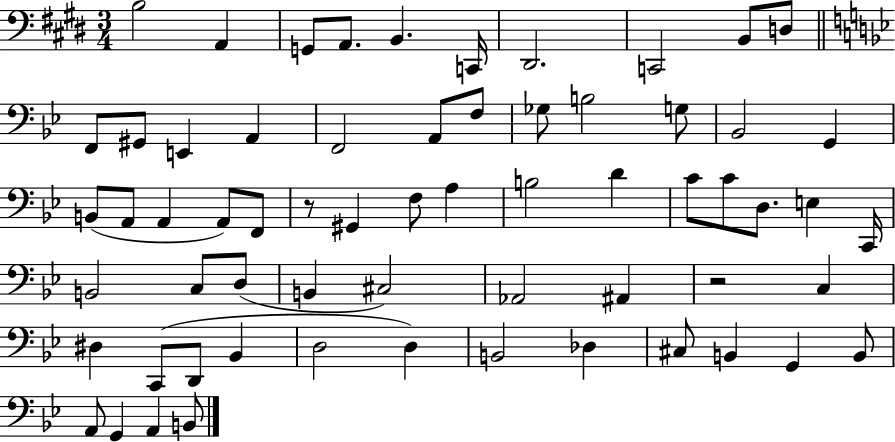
{
  \clef bass
  \numericTimeSignature
  \time 3/4
  \key e \major
  b2 a,4 | g,8 a,8. b,4. c,16 | dis,2. | c,2 b,8 d8 | \break \bar "||" \break \key bes \major f,8 gis,8 e,4 a,4 | f,2 a,8 f8 | ges8 b2 g8 | bes,2 g,4 | \break b,8( a,8 a,4 a,8) f,8 | r8 gis,4 f8 a4 | b2 d'4 | c'8 c'8 d8. e4 c,16 | \break b,2 c8 d8( | b,4 cis2) | aes,2 ais,4 | r2 c4 | \break dis4 c,8( d,8 bes,4 | d2 d4) | b,2 des4 | cis8 b,4 g,4 b,8 | \break a,8 g,4 a,4 b,8 | \bar "|."
}